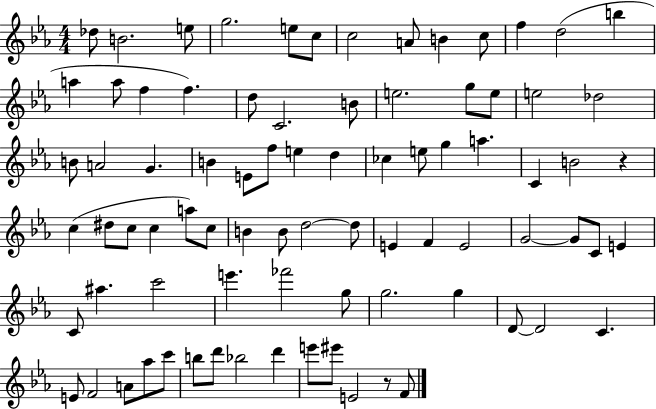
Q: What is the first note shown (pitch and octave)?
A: Db5